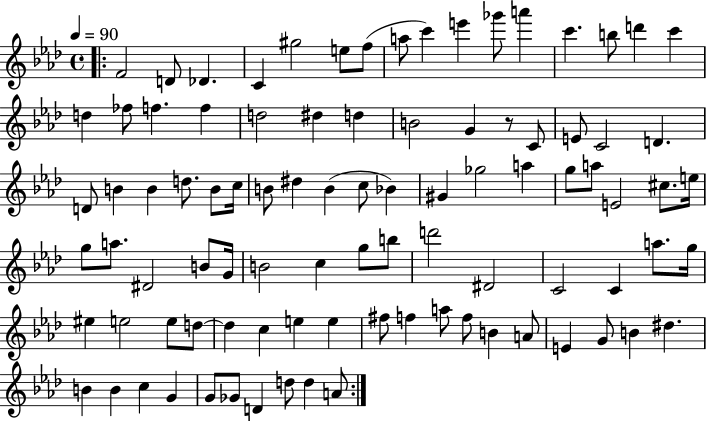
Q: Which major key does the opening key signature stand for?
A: Ab major